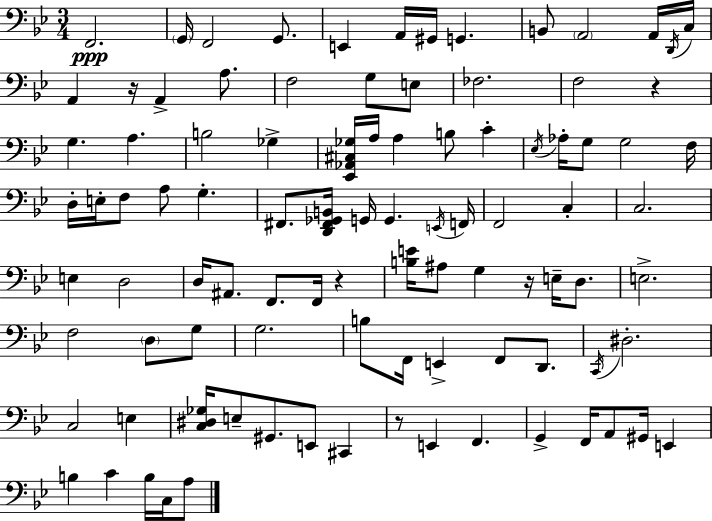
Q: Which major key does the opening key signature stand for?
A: Bb major